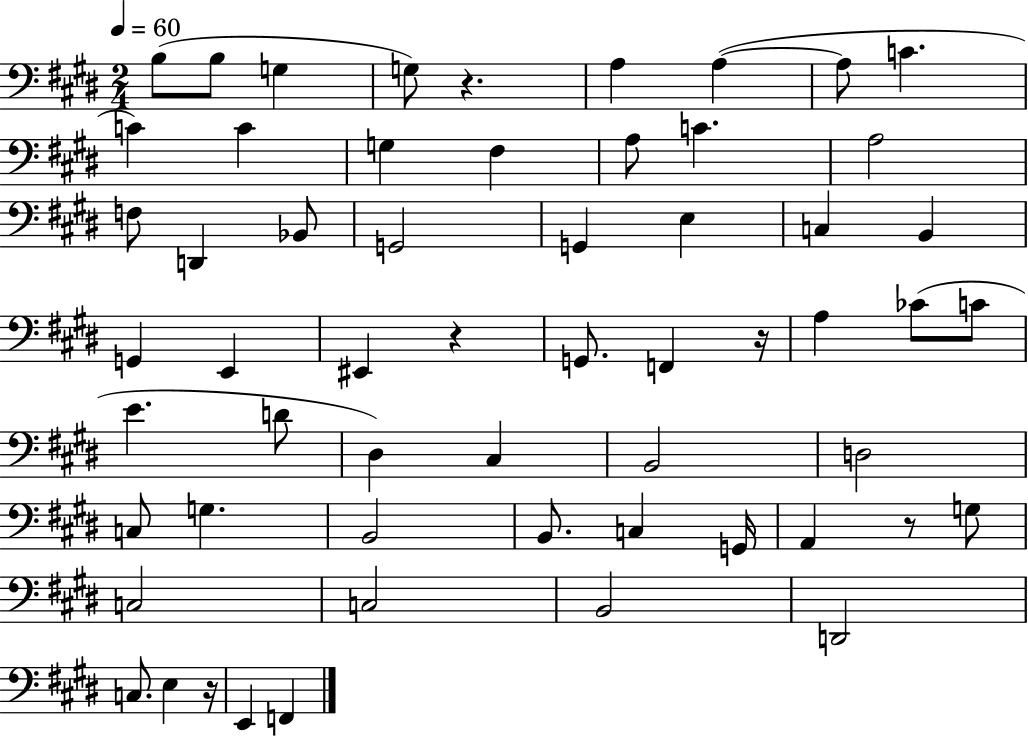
X:1
T:
M:2/4
L:1/8
Q:1/4=60
K:E clef=bass
(B, B, =G,2 | =G,) z3 | A,2 (A,2- | A, =C3 |
=C2) =C2 | =G,2 F,2 | A, =C3 | A,4 |
=F, =D,,2 _B,, | =G,,4 | =G,,2 E,2 | =C,2 B,,2 |
=G,,2 E,,2 | ^E,,2 z2 | =G,,3/2 =F,,2 z/2 | A,2 (_C =C |
E3 =D | D,2) C,2 | B,,4 | =D,4 |
=C, =G,3 | B,,4 | B,,3/2 =C,2 =G,,/2 | A,,2 z =G, |
=C,4 | =C,4 | B,,4 | =D,,4 |
=C,3/2 E,2 z/2 | E,,2 =F,,2 |]